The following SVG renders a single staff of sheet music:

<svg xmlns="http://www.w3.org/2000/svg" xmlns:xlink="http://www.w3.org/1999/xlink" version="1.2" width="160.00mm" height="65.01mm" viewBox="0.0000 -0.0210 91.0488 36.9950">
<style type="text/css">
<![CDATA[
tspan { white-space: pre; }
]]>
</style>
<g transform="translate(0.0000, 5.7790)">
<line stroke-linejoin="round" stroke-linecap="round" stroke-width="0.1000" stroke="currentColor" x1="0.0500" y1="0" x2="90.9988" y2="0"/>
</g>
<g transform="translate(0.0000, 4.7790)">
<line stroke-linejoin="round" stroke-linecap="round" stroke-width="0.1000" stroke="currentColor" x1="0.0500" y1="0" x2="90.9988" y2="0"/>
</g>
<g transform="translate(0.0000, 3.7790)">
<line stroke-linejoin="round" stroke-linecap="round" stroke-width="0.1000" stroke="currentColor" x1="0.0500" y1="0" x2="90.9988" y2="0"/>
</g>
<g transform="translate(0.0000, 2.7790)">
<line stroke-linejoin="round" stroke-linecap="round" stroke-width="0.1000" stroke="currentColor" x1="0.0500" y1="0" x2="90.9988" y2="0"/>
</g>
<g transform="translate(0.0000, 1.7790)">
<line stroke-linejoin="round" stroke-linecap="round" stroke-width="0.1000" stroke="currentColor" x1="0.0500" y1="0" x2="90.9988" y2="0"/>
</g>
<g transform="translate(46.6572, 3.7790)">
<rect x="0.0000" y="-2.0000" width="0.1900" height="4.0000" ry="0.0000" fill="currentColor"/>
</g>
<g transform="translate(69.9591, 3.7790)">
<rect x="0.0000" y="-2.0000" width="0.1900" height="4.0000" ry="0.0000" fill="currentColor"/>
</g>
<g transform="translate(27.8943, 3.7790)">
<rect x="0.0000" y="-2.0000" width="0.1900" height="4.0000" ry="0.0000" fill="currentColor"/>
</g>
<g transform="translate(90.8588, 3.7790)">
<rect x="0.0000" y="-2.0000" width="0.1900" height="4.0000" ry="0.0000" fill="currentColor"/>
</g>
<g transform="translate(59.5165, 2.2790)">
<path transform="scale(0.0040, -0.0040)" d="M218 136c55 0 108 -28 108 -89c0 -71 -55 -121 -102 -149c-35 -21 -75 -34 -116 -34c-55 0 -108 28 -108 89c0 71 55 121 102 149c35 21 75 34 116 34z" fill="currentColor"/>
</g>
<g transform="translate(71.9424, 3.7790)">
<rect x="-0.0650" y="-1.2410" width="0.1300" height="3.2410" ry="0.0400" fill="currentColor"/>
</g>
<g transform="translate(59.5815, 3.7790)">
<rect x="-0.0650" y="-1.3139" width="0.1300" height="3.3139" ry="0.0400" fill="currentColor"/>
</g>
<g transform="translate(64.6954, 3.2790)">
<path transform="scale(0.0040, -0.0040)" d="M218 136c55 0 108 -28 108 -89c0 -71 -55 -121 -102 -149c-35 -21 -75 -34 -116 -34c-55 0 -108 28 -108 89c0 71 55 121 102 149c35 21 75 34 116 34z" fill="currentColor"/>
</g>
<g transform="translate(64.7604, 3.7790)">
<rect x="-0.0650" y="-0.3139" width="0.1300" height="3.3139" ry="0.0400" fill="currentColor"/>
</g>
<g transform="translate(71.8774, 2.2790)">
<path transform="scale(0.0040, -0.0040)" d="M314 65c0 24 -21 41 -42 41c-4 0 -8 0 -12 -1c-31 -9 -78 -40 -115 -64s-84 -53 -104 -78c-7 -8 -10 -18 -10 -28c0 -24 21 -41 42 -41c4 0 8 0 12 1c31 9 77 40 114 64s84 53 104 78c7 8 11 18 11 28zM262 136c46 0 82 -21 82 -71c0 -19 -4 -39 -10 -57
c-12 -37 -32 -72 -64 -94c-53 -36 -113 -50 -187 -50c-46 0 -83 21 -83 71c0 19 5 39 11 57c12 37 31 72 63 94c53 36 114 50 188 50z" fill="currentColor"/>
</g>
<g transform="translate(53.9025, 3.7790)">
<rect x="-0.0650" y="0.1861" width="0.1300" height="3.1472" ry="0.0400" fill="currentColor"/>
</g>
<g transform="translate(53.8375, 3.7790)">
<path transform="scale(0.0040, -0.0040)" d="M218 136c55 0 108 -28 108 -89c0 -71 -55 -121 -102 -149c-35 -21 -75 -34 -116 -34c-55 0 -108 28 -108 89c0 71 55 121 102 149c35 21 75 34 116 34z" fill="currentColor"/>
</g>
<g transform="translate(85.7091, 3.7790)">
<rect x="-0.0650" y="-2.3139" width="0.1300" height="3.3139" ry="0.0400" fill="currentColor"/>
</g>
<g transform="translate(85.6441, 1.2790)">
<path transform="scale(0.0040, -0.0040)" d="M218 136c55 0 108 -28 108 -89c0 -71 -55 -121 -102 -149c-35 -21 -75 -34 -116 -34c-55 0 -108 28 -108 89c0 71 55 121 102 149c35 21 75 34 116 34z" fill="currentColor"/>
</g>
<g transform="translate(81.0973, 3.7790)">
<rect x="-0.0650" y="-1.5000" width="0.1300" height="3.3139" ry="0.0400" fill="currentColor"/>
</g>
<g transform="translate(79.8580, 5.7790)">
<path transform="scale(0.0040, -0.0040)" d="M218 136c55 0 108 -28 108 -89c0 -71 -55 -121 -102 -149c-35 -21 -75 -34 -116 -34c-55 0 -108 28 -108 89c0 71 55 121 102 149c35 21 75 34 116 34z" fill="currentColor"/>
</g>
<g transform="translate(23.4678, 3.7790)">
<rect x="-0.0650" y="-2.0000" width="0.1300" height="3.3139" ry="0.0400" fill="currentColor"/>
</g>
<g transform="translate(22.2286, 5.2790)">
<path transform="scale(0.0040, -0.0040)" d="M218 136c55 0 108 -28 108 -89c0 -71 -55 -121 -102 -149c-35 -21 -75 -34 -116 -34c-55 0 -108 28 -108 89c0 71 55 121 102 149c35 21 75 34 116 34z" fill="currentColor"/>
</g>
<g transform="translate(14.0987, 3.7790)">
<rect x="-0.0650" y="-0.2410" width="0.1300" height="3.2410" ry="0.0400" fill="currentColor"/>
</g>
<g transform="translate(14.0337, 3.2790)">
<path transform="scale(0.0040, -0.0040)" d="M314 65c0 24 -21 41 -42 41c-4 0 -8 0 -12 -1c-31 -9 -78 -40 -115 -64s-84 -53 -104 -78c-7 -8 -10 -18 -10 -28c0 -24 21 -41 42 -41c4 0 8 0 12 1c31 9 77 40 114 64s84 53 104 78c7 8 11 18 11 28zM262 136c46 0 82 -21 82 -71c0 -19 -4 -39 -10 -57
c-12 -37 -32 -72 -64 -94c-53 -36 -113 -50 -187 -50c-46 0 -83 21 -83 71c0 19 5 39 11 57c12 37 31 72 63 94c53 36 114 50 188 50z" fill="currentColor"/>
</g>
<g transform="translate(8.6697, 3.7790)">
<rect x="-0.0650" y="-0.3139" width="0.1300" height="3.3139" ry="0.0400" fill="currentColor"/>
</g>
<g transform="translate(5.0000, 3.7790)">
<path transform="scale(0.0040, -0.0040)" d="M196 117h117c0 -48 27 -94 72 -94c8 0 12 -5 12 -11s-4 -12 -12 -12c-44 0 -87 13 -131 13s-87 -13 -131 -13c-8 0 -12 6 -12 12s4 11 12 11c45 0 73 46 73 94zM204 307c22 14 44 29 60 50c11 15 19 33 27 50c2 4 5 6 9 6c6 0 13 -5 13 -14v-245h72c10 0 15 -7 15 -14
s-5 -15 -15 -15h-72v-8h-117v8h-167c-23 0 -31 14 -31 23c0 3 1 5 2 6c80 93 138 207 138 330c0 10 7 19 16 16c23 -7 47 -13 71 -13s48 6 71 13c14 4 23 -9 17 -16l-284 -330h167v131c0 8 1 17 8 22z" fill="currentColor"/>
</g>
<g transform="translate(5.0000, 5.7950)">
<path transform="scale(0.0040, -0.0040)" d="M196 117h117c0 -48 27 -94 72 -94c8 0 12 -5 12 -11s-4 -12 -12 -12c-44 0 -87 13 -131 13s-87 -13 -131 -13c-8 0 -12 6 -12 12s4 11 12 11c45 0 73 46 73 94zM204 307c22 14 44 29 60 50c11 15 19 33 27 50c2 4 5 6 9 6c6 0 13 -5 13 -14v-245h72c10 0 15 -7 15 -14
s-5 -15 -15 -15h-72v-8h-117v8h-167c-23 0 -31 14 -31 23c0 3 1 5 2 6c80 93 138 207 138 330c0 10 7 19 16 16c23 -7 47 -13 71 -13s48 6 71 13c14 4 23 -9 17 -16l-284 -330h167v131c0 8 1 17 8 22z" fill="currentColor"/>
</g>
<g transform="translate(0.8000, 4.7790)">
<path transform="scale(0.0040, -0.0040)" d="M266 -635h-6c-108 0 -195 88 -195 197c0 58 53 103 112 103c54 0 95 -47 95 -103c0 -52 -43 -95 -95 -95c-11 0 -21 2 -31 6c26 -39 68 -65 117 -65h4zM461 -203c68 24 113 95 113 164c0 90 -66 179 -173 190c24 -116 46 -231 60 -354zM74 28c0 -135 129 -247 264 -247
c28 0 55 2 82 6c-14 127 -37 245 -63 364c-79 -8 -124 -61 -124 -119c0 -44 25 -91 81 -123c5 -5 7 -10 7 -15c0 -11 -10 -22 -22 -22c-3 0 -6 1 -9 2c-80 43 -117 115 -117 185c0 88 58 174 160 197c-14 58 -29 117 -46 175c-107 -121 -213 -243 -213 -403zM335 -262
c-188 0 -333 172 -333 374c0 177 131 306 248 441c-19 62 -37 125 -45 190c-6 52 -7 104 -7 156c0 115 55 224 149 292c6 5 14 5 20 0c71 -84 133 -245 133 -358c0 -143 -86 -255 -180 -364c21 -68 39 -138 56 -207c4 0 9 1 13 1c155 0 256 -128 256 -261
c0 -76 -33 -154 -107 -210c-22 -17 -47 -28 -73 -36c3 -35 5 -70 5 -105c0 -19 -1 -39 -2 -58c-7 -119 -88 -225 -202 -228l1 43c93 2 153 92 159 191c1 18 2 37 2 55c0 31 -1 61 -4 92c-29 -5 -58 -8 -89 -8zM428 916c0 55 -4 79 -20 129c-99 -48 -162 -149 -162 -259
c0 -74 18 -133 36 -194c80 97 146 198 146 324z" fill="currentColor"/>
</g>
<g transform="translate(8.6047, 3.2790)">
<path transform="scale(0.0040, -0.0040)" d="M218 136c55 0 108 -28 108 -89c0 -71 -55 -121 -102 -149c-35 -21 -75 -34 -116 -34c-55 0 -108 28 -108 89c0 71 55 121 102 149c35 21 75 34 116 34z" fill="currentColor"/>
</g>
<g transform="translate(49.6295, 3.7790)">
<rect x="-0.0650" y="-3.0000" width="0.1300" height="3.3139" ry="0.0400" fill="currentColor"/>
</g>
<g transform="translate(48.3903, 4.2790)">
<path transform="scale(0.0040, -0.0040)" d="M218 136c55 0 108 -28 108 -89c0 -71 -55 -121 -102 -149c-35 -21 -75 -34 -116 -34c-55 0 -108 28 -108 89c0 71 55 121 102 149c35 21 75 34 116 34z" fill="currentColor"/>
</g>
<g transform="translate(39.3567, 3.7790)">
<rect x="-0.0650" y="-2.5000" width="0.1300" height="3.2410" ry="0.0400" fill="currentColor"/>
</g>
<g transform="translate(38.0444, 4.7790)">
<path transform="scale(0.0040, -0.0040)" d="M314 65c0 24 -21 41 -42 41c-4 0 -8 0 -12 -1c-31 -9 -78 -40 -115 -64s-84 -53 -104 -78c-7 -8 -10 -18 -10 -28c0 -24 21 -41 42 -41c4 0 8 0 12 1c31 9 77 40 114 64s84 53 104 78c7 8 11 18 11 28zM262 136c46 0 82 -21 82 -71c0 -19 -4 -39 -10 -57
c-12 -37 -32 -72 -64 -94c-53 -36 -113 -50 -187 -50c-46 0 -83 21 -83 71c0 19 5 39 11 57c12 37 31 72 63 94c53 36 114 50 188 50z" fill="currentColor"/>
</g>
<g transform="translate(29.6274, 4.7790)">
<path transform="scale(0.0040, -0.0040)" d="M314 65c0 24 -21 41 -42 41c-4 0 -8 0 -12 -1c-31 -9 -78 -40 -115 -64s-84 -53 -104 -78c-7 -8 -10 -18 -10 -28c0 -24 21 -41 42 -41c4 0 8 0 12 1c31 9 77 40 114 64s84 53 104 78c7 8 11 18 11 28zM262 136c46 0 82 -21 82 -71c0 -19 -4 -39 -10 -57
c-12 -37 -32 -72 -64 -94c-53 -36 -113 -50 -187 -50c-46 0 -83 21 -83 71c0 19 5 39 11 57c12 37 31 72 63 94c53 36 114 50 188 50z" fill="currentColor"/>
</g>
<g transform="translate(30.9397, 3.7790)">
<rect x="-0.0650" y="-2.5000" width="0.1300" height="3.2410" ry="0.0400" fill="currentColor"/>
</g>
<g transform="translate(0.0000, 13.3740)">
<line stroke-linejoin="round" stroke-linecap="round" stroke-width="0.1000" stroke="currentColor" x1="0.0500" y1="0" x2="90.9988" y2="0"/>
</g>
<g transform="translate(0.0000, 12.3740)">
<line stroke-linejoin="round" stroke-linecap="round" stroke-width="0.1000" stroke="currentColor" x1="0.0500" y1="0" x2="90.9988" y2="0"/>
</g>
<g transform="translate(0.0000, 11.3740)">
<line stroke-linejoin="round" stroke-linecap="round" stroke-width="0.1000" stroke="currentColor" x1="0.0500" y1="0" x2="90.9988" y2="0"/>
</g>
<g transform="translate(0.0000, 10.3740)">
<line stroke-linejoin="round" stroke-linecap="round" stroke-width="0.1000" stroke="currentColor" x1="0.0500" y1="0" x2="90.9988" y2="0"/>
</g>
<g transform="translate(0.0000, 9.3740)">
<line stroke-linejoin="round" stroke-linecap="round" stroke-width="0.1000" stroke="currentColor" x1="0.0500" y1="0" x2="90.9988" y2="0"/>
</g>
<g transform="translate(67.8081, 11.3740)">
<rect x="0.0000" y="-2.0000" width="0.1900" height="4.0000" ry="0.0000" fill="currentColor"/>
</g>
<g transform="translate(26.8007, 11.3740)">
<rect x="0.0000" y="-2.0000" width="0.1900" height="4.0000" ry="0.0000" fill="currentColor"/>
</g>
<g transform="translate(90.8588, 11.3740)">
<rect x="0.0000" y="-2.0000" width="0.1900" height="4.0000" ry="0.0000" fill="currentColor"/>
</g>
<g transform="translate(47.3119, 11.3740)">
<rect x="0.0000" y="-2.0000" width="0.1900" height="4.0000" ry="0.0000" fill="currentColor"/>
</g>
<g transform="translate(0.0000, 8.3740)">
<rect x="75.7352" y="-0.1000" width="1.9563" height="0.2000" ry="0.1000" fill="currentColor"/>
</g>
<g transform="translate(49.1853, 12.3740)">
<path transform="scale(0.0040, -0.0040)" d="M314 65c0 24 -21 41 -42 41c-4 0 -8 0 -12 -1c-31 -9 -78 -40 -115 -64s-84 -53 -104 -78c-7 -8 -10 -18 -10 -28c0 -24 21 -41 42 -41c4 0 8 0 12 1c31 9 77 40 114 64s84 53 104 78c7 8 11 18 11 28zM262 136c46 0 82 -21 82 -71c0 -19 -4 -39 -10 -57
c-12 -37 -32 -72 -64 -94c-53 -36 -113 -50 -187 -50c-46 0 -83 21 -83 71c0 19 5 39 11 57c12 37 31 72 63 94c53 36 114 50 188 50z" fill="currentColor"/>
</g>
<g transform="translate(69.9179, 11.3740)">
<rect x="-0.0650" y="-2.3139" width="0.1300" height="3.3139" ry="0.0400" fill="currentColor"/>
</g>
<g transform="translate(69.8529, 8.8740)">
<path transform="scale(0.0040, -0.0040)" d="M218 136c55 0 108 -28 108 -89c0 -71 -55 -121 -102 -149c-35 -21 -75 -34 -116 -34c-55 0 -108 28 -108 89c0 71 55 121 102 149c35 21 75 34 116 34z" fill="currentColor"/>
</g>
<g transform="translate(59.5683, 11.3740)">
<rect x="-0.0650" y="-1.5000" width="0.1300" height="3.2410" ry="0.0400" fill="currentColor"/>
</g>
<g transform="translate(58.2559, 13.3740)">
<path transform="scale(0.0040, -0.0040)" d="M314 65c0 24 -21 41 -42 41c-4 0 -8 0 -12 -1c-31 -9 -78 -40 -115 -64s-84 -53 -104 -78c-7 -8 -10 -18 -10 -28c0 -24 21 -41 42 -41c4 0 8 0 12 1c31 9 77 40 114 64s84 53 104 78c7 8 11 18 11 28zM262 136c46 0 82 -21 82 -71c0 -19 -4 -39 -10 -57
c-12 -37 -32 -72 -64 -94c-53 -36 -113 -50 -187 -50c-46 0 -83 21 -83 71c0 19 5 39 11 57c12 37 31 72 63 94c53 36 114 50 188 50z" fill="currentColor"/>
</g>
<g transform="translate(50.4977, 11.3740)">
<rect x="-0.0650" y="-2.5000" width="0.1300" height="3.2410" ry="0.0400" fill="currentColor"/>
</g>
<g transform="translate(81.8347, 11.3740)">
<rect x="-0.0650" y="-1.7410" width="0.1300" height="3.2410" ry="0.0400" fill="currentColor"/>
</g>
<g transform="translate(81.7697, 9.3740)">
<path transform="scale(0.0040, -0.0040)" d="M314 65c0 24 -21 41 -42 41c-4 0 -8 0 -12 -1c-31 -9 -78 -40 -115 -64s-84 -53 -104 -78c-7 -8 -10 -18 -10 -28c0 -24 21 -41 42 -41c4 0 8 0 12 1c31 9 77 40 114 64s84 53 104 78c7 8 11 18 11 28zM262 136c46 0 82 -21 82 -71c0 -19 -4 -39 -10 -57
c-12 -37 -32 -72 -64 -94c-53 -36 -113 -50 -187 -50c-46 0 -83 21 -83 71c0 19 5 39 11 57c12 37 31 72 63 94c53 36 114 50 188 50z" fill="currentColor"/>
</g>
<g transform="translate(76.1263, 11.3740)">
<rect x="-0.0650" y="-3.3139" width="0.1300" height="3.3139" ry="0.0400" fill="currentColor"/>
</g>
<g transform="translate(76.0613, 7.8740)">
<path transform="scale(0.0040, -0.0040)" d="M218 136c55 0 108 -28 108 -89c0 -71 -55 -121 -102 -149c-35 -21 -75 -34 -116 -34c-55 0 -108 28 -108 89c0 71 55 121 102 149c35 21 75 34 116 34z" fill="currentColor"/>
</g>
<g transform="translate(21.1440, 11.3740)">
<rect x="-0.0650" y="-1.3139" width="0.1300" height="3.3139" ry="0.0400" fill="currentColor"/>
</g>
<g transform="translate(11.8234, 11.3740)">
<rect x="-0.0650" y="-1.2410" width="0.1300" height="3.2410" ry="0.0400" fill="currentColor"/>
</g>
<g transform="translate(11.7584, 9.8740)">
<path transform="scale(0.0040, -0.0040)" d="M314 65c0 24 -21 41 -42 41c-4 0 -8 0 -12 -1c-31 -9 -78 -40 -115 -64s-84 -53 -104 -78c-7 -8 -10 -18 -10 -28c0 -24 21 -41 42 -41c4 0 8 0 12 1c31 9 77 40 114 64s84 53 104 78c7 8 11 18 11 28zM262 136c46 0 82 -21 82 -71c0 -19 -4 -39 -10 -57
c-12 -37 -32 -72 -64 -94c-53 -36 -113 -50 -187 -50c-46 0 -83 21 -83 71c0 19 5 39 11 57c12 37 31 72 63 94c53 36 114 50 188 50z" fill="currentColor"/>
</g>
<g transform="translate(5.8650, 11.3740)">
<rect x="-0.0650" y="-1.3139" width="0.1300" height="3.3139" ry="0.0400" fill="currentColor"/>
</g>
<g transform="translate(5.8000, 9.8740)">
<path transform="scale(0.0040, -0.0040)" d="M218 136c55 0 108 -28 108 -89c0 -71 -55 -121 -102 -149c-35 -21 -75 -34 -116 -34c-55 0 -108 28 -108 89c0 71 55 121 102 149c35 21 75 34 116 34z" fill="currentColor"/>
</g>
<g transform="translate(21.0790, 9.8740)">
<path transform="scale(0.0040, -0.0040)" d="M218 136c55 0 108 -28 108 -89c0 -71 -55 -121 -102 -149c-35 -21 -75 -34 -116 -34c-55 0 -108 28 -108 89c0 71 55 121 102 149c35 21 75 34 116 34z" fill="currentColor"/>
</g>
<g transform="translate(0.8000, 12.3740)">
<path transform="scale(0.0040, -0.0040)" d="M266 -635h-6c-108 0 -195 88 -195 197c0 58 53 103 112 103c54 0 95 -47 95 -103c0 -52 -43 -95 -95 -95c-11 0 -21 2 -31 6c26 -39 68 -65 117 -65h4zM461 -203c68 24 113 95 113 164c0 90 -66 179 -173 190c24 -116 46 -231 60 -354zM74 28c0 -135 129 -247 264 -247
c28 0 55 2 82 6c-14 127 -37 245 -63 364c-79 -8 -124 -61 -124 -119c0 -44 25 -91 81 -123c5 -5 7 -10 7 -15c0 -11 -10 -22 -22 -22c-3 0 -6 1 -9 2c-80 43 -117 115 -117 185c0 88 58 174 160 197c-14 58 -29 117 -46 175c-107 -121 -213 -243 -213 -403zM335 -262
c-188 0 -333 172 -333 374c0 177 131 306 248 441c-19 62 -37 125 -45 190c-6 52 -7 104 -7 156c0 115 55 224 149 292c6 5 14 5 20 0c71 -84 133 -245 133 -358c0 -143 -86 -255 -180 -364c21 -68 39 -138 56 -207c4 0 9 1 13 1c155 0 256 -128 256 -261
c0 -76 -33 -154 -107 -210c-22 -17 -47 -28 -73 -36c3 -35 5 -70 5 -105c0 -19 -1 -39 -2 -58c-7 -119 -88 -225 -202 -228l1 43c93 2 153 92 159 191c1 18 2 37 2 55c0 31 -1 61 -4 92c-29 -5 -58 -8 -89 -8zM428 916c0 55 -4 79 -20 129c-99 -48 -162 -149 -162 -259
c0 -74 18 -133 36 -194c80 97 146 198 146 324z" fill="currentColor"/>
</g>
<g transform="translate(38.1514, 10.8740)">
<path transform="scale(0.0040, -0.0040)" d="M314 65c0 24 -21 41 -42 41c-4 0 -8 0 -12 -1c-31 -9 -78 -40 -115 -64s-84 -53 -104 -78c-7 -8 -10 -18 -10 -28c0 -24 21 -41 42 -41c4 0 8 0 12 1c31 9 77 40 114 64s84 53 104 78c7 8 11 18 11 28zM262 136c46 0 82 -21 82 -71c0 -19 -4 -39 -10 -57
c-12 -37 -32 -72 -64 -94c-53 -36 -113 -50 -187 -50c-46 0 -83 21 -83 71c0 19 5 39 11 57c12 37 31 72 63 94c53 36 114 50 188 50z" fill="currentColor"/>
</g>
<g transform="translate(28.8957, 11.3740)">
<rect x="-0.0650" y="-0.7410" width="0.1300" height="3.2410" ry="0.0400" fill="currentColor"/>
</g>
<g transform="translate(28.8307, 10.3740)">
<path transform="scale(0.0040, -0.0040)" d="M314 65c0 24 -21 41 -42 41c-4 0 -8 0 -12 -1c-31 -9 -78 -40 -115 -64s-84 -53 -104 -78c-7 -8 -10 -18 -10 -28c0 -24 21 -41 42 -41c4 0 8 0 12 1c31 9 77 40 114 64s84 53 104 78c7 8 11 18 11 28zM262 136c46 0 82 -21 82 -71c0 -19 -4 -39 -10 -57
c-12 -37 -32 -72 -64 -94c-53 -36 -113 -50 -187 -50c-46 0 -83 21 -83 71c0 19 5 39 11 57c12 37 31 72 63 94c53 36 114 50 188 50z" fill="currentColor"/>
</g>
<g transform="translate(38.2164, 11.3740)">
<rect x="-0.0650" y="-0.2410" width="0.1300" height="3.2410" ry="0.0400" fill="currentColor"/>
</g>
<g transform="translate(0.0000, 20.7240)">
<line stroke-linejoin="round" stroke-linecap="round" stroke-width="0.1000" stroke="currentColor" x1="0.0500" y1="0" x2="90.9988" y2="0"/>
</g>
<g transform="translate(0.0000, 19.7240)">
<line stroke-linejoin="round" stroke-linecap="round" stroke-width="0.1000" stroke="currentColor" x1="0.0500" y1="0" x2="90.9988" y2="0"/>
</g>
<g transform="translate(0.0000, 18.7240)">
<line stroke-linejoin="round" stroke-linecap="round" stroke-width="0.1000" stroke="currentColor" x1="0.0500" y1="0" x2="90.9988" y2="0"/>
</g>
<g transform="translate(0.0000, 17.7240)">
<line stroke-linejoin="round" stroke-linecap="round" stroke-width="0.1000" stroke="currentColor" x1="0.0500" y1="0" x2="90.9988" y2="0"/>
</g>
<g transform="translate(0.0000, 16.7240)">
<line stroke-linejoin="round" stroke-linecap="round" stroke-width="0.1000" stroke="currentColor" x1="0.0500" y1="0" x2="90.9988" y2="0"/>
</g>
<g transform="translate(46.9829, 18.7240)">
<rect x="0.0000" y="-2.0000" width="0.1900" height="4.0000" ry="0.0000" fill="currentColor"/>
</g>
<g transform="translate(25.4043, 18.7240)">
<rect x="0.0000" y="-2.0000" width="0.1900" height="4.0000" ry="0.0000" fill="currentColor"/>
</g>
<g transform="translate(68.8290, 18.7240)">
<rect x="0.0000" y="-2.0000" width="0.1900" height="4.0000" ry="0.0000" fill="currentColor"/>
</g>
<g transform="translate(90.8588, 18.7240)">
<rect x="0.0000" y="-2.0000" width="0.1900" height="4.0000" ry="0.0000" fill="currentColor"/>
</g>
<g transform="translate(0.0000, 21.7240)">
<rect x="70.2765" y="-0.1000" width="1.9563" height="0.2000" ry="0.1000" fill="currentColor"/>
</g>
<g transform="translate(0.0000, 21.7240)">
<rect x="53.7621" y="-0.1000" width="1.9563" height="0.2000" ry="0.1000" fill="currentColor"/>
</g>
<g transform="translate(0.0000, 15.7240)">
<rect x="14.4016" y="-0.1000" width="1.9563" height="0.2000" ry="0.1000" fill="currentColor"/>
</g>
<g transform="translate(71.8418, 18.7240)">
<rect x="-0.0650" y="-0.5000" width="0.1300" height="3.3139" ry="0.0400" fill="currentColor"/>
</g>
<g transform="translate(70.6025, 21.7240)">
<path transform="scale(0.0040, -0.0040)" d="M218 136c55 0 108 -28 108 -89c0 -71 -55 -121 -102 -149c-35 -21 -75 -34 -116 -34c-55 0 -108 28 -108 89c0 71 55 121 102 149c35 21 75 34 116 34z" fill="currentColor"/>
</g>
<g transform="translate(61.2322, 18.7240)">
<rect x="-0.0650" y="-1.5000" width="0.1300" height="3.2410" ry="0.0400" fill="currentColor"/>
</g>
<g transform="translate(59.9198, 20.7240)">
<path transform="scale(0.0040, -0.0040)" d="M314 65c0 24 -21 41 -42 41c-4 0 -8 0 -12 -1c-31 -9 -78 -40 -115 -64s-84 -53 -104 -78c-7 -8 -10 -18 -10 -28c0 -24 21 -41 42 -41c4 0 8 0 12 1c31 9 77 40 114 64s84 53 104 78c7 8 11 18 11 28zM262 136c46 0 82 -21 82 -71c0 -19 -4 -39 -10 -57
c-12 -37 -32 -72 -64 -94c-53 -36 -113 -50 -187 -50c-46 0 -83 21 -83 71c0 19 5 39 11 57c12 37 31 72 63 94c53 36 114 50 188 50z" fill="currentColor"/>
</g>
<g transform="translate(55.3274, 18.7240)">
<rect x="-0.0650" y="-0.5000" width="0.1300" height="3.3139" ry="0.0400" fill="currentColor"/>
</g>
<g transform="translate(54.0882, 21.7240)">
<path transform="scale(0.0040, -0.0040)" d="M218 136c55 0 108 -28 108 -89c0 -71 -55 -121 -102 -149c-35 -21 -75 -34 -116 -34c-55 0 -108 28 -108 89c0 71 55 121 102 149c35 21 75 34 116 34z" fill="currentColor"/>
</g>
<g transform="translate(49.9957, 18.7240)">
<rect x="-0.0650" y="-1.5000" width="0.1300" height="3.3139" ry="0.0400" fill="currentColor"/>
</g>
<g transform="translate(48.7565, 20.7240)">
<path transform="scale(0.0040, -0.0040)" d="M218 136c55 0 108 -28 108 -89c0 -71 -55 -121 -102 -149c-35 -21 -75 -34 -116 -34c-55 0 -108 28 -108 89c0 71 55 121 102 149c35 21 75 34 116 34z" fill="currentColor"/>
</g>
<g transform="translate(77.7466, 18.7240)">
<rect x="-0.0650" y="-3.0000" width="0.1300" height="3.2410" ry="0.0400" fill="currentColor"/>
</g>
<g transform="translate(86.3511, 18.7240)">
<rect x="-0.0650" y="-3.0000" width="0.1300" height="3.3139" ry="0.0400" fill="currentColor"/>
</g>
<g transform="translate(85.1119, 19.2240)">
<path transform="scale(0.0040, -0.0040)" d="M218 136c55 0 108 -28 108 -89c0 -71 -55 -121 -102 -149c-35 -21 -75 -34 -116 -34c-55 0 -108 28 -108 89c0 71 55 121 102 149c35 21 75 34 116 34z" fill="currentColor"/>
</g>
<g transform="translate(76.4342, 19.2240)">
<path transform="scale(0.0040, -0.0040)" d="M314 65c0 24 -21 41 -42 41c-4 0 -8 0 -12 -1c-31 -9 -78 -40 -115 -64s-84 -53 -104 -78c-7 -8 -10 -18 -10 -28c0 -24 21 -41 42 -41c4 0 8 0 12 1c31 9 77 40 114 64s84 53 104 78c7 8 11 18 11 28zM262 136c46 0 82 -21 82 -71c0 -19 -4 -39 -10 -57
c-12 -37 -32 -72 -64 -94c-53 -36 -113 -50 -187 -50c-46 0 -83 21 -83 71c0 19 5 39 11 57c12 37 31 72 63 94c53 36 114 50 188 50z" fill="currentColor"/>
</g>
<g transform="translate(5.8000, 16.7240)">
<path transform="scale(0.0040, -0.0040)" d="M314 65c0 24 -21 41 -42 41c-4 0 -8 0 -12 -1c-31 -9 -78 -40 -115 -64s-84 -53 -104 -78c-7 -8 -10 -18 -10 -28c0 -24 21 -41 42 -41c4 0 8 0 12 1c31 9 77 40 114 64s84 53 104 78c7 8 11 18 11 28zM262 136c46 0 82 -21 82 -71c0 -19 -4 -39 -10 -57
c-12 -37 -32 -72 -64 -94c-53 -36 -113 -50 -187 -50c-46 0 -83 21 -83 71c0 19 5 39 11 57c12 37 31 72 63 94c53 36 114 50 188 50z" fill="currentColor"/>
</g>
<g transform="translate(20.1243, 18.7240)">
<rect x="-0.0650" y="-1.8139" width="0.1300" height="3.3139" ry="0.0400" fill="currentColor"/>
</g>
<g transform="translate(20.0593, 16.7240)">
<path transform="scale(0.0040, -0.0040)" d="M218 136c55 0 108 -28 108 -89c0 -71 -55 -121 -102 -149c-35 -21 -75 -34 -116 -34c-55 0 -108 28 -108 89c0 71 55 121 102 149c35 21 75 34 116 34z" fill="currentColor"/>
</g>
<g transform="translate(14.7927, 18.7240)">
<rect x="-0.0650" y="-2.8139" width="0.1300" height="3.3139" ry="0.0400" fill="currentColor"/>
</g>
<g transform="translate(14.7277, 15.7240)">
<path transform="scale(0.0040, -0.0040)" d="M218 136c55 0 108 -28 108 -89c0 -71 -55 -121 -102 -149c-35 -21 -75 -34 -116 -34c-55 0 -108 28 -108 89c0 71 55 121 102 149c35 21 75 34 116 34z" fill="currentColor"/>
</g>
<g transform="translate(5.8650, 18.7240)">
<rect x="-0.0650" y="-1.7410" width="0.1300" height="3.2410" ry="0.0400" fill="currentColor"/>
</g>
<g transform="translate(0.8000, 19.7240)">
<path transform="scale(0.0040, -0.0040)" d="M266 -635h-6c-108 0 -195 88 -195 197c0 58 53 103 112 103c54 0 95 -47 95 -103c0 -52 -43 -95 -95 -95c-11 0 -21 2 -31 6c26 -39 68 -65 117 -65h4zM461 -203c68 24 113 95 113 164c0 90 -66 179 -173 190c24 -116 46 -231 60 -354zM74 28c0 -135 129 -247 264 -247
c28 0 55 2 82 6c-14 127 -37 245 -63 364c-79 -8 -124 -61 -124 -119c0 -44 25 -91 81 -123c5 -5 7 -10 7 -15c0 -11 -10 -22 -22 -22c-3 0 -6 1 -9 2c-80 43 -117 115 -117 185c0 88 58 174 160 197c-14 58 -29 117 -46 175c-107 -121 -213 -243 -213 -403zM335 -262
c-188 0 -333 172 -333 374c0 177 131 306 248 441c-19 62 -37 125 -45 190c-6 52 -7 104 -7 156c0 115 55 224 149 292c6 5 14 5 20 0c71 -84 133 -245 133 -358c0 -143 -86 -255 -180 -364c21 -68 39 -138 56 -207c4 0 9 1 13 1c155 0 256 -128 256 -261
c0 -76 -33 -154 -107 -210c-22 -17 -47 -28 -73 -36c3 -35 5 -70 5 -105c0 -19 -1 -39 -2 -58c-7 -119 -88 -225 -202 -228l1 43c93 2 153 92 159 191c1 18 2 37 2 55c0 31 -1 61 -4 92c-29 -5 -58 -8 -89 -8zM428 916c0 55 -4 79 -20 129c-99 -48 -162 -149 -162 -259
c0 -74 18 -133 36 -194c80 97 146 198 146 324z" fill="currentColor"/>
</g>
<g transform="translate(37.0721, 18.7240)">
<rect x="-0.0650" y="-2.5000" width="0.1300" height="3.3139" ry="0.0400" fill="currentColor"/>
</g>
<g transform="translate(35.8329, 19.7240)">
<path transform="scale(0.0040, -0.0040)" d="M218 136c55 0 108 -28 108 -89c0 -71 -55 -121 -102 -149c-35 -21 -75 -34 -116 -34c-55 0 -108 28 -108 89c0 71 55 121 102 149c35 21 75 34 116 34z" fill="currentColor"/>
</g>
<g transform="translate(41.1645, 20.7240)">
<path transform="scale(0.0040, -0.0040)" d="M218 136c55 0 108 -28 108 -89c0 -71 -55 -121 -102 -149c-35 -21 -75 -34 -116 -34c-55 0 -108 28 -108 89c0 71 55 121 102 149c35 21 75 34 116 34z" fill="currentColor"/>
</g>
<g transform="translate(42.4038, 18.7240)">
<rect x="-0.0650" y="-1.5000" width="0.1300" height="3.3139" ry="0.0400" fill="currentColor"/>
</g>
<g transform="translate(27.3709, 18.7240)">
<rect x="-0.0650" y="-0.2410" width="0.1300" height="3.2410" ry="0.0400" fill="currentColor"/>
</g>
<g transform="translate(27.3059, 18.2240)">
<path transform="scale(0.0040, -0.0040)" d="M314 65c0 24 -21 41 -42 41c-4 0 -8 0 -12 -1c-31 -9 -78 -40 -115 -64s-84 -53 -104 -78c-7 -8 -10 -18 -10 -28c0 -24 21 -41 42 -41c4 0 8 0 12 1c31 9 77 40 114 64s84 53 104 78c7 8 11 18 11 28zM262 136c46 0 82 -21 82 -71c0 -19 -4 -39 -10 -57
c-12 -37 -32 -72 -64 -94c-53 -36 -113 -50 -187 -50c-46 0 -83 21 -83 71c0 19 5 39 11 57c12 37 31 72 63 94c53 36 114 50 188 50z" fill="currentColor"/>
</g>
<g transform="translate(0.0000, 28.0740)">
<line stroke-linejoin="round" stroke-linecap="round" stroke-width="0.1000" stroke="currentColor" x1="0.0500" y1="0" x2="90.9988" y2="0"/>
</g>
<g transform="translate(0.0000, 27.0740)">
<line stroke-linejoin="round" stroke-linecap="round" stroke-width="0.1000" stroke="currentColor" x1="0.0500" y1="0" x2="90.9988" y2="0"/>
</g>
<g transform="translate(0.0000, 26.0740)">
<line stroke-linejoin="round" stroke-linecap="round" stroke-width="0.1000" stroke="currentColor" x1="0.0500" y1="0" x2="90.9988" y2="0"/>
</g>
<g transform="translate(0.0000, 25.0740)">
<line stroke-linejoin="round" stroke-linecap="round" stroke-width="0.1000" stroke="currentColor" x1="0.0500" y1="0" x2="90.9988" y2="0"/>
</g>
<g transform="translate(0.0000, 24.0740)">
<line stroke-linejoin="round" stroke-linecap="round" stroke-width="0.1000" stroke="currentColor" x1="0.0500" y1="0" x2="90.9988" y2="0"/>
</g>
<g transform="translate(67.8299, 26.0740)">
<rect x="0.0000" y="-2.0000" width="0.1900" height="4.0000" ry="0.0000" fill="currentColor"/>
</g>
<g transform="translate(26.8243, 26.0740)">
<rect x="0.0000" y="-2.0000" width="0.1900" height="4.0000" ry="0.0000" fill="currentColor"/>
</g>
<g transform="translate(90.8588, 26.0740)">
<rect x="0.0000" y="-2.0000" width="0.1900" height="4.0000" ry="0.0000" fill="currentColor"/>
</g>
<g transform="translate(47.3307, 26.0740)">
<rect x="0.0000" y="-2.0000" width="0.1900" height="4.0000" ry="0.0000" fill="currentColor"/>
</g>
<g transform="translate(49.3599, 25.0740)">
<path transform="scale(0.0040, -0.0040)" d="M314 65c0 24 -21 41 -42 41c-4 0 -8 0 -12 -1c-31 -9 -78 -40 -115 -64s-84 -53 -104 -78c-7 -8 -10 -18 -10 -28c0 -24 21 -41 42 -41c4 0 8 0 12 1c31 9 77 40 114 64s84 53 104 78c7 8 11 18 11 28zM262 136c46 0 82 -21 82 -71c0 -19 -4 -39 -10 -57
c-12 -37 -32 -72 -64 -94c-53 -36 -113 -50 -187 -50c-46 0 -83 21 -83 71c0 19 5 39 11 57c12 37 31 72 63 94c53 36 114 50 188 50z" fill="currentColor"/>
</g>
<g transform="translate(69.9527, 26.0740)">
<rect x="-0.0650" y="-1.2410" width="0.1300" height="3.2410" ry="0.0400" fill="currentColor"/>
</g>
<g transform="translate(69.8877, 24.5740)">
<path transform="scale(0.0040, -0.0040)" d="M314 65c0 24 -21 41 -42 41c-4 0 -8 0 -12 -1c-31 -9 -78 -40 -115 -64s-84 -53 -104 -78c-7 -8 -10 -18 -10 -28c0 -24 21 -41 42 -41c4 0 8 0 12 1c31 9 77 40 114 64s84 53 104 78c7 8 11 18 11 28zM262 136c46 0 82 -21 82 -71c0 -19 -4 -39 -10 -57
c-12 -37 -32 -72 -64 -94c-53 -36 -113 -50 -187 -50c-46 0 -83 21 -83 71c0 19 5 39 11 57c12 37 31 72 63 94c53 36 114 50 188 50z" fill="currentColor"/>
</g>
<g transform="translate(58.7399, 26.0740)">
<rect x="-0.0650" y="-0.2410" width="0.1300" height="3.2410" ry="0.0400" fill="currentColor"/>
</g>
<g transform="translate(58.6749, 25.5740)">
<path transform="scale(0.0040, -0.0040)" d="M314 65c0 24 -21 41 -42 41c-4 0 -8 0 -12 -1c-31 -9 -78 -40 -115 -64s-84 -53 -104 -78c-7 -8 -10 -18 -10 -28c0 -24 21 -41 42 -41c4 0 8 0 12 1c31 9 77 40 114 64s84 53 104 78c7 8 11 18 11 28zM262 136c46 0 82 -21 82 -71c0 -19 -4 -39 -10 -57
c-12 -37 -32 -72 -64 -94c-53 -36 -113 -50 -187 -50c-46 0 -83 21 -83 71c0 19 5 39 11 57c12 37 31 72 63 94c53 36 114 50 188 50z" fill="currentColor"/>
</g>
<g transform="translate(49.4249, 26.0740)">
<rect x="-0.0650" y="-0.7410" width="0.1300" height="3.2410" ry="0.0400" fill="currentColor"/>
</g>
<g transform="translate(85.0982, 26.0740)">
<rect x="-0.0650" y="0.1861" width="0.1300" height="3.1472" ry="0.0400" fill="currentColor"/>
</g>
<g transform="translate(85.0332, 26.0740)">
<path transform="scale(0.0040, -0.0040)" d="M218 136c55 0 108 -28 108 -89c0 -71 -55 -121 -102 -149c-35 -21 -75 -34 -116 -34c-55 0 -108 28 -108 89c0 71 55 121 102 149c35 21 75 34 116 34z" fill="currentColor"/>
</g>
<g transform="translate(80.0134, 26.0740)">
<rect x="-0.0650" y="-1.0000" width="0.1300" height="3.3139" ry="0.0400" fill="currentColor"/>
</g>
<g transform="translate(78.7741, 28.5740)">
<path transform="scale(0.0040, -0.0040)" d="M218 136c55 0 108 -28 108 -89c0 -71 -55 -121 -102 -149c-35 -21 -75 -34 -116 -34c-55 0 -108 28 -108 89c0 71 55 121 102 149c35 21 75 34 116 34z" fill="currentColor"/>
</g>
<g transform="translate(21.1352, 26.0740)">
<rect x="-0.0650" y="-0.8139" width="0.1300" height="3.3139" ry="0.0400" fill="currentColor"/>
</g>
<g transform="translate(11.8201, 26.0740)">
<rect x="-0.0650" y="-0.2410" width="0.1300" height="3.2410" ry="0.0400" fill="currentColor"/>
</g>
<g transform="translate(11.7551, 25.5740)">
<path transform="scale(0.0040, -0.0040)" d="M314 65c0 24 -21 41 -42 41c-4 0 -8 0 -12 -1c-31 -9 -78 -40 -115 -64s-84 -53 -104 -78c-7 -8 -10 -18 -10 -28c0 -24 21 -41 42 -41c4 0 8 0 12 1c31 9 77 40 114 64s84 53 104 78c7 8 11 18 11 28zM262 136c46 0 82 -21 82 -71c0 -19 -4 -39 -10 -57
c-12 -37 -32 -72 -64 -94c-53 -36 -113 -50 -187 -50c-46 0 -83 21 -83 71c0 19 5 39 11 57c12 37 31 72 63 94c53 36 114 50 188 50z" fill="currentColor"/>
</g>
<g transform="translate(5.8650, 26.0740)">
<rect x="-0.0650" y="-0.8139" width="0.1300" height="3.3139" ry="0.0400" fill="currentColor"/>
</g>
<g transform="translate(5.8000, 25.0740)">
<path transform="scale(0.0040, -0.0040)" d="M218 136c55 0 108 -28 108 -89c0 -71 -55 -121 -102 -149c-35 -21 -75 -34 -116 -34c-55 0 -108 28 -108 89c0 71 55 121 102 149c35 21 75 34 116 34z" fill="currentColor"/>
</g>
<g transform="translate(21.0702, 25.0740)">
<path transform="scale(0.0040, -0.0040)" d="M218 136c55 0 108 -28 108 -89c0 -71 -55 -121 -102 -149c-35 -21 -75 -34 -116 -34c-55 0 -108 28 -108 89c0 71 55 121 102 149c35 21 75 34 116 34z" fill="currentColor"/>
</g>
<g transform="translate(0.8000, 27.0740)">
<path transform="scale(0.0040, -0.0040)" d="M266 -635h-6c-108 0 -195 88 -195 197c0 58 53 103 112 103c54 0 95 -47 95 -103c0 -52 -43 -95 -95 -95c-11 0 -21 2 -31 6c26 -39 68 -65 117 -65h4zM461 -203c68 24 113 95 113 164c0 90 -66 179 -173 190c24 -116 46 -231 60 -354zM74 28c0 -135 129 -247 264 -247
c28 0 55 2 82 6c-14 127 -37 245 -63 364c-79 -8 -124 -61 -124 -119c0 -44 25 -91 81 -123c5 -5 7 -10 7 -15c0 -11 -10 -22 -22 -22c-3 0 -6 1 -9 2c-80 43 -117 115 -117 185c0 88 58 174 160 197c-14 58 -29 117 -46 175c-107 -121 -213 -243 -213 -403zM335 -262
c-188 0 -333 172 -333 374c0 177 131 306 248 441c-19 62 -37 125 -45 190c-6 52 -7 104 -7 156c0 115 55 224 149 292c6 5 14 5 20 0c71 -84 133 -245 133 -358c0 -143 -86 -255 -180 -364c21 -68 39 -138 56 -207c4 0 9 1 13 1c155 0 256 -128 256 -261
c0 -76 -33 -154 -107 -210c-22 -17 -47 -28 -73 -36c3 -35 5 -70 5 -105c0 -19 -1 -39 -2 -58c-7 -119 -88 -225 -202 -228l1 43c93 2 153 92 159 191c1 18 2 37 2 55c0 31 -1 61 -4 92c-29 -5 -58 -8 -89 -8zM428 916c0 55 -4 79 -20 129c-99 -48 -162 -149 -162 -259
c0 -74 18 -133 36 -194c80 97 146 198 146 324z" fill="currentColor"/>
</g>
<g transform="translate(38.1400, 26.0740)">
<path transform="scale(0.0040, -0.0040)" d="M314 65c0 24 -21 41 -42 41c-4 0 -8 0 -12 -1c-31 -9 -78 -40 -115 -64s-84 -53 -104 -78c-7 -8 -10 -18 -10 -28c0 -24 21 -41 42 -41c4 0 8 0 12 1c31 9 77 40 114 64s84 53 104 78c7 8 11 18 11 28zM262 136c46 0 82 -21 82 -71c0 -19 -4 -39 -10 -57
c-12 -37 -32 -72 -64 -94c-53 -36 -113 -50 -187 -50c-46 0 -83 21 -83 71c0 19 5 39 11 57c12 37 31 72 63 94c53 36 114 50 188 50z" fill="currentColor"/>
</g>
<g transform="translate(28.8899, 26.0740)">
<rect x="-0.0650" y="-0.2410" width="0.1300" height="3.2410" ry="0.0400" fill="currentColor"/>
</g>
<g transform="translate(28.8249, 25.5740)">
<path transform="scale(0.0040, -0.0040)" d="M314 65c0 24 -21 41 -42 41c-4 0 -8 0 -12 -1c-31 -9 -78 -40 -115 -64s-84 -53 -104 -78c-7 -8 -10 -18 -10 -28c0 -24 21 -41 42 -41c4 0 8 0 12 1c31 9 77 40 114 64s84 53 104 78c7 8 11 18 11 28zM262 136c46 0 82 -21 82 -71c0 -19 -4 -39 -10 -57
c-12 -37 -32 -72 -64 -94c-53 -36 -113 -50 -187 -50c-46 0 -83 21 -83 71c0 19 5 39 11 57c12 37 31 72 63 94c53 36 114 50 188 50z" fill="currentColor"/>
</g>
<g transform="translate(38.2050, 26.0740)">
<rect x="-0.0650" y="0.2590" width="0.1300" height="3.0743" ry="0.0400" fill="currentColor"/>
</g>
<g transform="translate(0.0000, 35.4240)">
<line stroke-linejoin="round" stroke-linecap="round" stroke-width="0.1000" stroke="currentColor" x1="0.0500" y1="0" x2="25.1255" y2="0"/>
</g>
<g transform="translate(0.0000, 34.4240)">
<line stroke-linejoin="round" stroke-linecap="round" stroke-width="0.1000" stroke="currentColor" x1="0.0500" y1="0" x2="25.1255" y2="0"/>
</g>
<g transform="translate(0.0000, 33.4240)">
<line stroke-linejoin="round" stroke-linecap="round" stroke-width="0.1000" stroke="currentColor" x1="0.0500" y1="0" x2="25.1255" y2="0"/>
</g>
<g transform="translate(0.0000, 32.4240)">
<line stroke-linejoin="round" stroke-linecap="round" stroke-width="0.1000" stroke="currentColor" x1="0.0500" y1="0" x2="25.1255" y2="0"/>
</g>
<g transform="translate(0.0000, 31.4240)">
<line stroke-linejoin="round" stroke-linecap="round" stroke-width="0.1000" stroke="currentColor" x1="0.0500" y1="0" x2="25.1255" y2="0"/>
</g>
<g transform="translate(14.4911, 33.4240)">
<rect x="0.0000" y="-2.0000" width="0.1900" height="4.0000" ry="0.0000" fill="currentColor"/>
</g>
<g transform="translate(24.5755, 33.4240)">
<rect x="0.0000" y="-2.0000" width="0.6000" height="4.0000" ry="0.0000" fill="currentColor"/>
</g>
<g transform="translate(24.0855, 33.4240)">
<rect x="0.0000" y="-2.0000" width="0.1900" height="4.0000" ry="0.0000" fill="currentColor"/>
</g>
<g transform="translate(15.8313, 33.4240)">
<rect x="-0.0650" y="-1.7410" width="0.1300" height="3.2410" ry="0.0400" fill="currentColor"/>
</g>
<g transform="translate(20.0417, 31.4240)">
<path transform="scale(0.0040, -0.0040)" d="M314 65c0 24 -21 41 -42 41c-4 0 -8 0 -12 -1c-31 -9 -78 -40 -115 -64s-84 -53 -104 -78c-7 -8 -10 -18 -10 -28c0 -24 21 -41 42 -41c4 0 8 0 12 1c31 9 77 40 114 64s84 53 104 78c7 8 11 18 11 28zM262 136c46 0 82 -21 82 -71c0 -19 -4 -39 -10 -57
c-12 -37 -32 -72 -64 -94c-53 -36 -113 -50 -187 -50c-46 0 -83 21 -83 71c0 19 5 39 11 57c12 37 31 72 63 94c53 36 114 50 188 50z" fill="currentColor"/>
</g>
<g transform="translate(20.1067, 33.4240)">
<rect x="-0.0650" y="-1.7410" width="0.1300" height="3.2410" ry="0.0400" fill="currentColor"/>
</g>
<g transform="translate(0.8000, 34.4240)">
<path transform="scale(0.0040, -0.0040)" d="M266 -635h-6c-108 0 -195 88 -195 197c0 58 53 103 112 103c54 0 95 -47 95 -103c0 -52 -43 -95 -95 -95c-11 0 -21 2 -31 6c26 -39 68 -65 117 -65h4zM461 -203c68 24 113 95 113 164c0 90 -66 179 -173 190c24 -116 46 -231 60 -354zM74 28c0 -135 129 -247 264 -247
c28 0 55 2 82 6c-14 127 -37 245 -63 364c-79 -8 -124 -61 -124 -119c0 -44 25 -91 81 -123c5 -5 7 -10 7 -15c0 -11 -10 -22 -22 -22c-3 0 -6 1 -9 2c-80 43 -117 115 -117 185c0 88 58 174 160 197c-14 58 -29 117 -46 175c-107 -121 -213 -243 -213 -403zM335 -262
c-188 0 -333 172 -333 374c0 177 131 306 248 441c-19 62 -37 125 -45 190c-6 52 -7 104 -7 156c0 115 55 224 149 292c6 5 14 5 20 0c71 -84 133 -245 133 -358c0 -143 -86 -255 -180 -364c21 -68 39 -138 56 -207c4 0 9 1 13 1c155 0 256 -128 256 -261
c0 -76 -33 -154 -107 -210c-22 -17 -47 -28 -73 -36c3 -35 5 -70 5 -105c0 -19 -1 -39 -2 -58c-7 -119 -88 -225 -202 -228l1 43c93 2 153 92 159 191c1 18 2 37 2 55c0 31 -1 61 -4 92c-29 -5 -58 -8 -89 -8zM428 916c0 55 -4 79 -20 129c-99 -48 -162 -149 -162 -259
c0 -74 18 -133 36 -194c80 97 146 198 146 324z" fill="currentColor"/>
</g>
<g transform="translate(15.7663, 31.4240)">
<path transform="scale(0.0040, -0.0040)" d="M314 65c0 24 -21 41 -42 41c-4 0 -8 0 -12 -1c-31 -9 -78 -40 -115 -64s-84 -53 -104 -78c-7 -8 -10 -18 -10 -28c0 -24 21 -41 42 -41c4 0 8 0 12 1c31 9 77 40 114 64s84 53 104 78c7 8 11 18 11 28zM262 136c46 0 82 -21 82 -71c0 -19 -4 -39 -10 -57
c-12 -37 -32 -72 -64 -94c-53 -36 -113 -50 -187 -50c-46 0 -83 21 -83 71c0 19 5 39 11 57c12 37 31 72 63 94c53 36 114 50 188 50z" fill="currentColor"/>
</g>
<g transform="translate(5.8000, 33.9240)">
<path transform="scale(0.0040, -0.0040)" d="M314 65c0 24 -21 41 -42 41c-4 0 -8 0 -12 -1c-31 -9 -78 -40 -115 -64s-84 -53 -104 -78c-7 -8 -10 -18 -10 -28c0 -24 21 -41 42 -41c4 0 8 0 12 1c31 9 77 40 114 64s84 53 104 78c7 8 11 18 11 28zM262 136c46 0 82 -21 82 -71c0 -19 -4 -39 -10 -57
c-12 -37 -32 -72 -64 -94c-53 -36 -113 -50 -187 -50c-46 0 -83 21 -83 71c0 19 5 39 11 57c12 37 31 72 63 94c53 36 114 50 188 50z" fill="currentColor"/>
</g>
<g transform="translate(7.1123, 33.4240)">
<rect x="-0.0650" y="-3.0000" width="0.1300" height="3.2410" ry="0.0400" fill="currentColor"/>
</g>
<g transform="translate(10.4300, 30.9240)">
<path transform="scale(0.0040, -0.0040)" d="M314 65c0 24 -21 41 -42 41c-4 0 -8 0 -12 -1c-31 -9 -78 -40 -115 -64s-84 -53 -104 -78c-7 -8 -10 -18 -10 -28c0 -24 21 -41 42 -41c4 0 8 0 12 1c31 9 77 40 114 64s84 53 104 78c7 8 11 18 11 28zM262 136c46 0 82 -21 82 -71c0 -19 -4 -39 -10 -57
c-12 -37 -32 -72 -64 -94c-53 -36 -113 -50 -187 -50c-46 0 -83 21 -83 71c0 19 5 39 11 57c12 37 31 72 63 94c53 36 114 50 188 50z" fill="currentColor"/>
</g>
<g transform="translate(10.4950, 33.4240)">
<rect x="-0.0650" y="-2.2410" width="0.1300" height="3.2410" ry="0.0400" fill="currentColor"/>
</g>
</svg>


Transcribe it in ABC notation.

X:1
T:
M:4/4
L:1/8
K:C
c2 c4 F2 | G4 G4 | A2 B2 e2 c2 | e4 E2 g2 |
e2 e4 e2 | d4 c4 | G4 E4 | g2 b2 f4 |
f4 a2 f2 | c4 G2 E2 | E2 C2 E4 | C2 A4 A2 |
d2 c4 d2 | c4 B4 | d4 c4 | e4 D2 B2 |
A4 g4 | f4 f4 |]